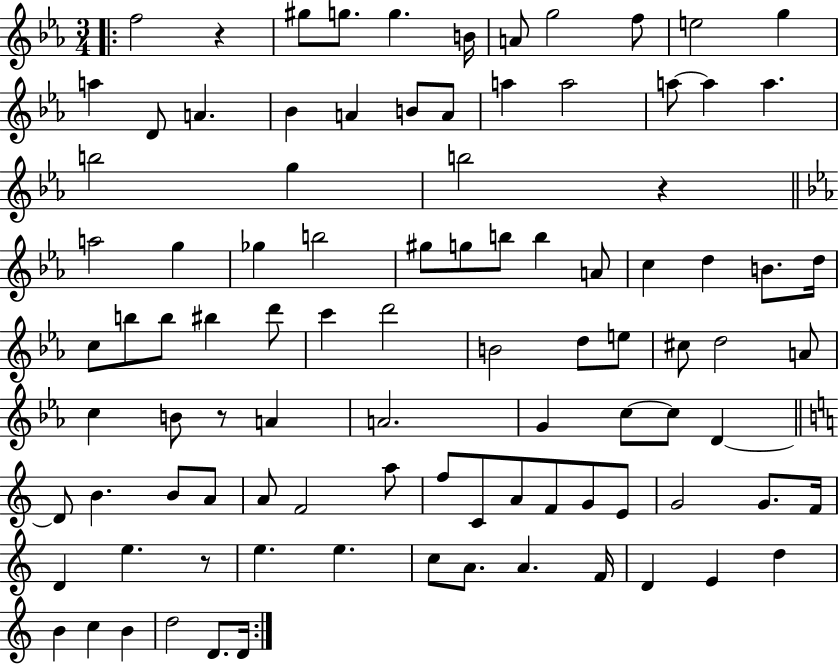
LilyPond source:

{
  \clef treble
  \numericTimeSignature
  \time 3/4
  \key ees \major
  \repeat volta 2 { \bar ".|:" f''2 r4 | gis''8 g''8. g''4. b'16 | a'8 g''2 f''8 | e''2 g''4 | \break a''4 d'8 a'4. | bes'4 a'4 b'8 a'8 | a''4 a''2 | a''8~ a''4 a''4. | \break b''2 g''4 | b''2 r4 | \bar "||" \break \key ees \major a''2 g''4 | ges''4 b''2 | gis''8 g''8 b''8 b''4 a'8 | c''4 d''4 b'8. d''16 | \break c''8 b''8 b''8 bis''4 d'''8 | c'''4 d'''2 | b'2 d''8 e''8 | cis''8 d''2 a'8 | \break c''4 b'8 r8 a'4 | a'2. | g'4 c''8~ c''8 d'4~ | \bar "||" \break \key a \minor d'8 b'4. b'8 a'8 | a'8 f'2 a''8 | f''8 c'8 a'8 f'8 g'8 e'8 | g'2 g'8. f'16 | \break d'4 e''4. r8 | e''4. e''4. | c''8 a'8. a'4. f'16 | d'4 e'4 d''4 | \break b'4 c''4 b'4 | d''2 d'8. d'16 | }
}